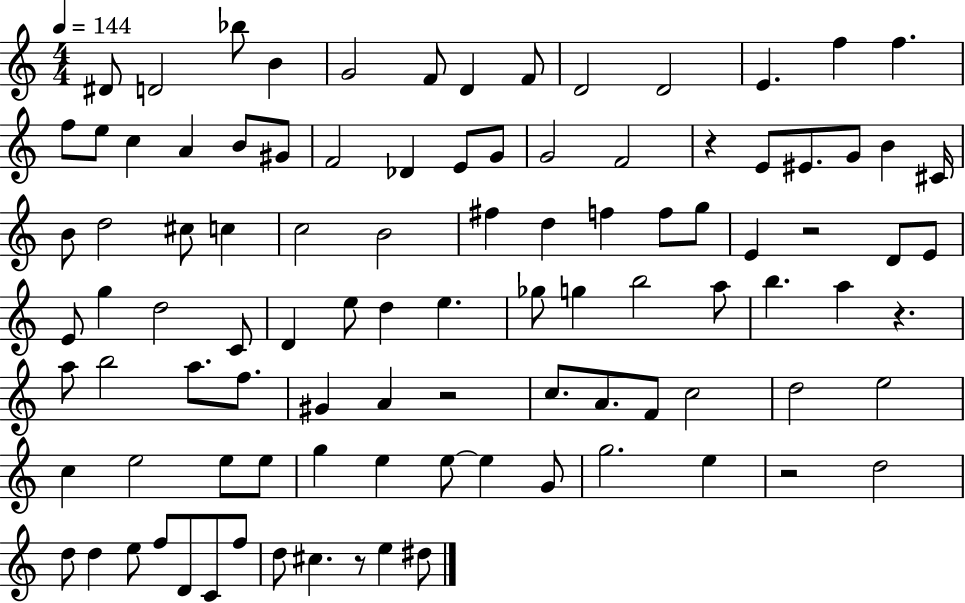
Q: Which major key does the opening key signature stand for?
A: C major